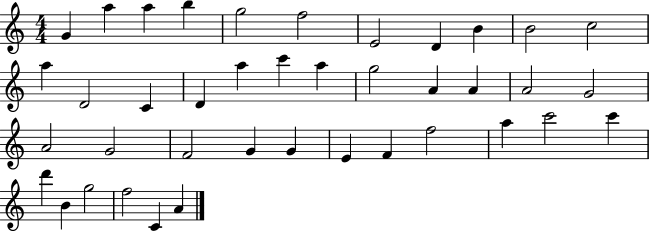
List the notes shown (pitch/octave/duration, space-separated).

G4/q A5/q A5/q B5/q G5/h F5/h E4/h D4/q B4/q B4/h C5/h A5/q D4/h C4/q D4/q A5/q C6/q A5/q G5/h A4/q A4/q A4/h G4/h A4/h G4/h F4/h G4/q G4/q E4/q F4/q F5/h A5/q C6/h C6/q D6/q B4/q G5/h F5/h C4/q A4/q